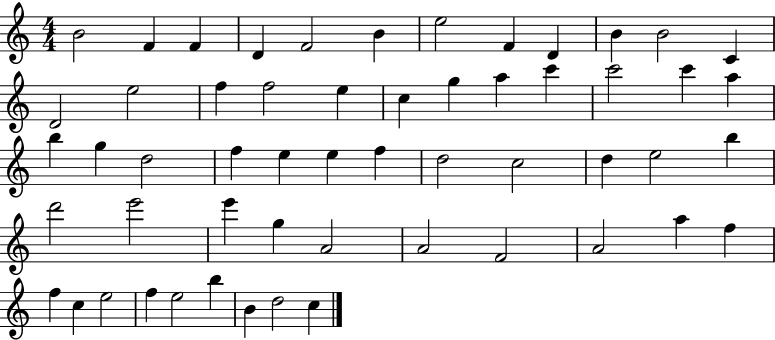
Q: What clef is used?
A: treble